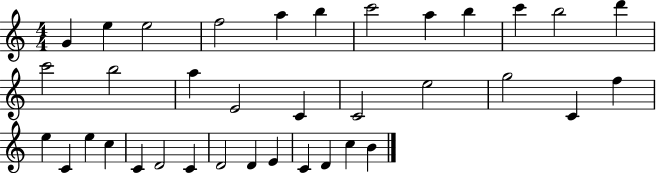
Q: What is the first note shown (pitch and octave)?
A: G4